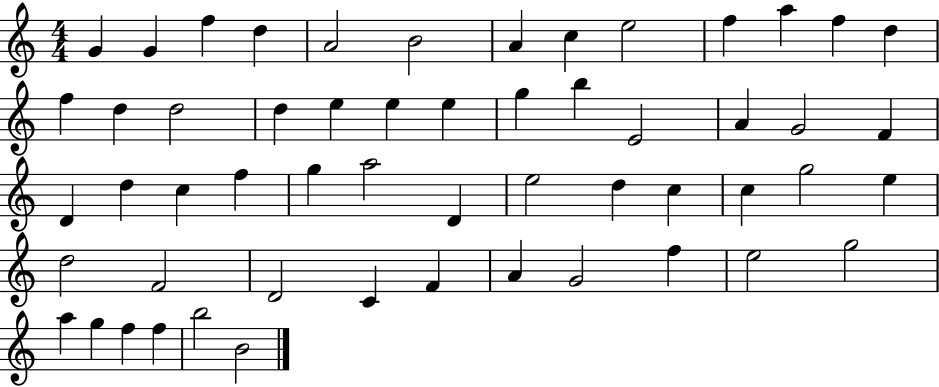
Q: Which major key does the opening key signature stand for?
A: C major